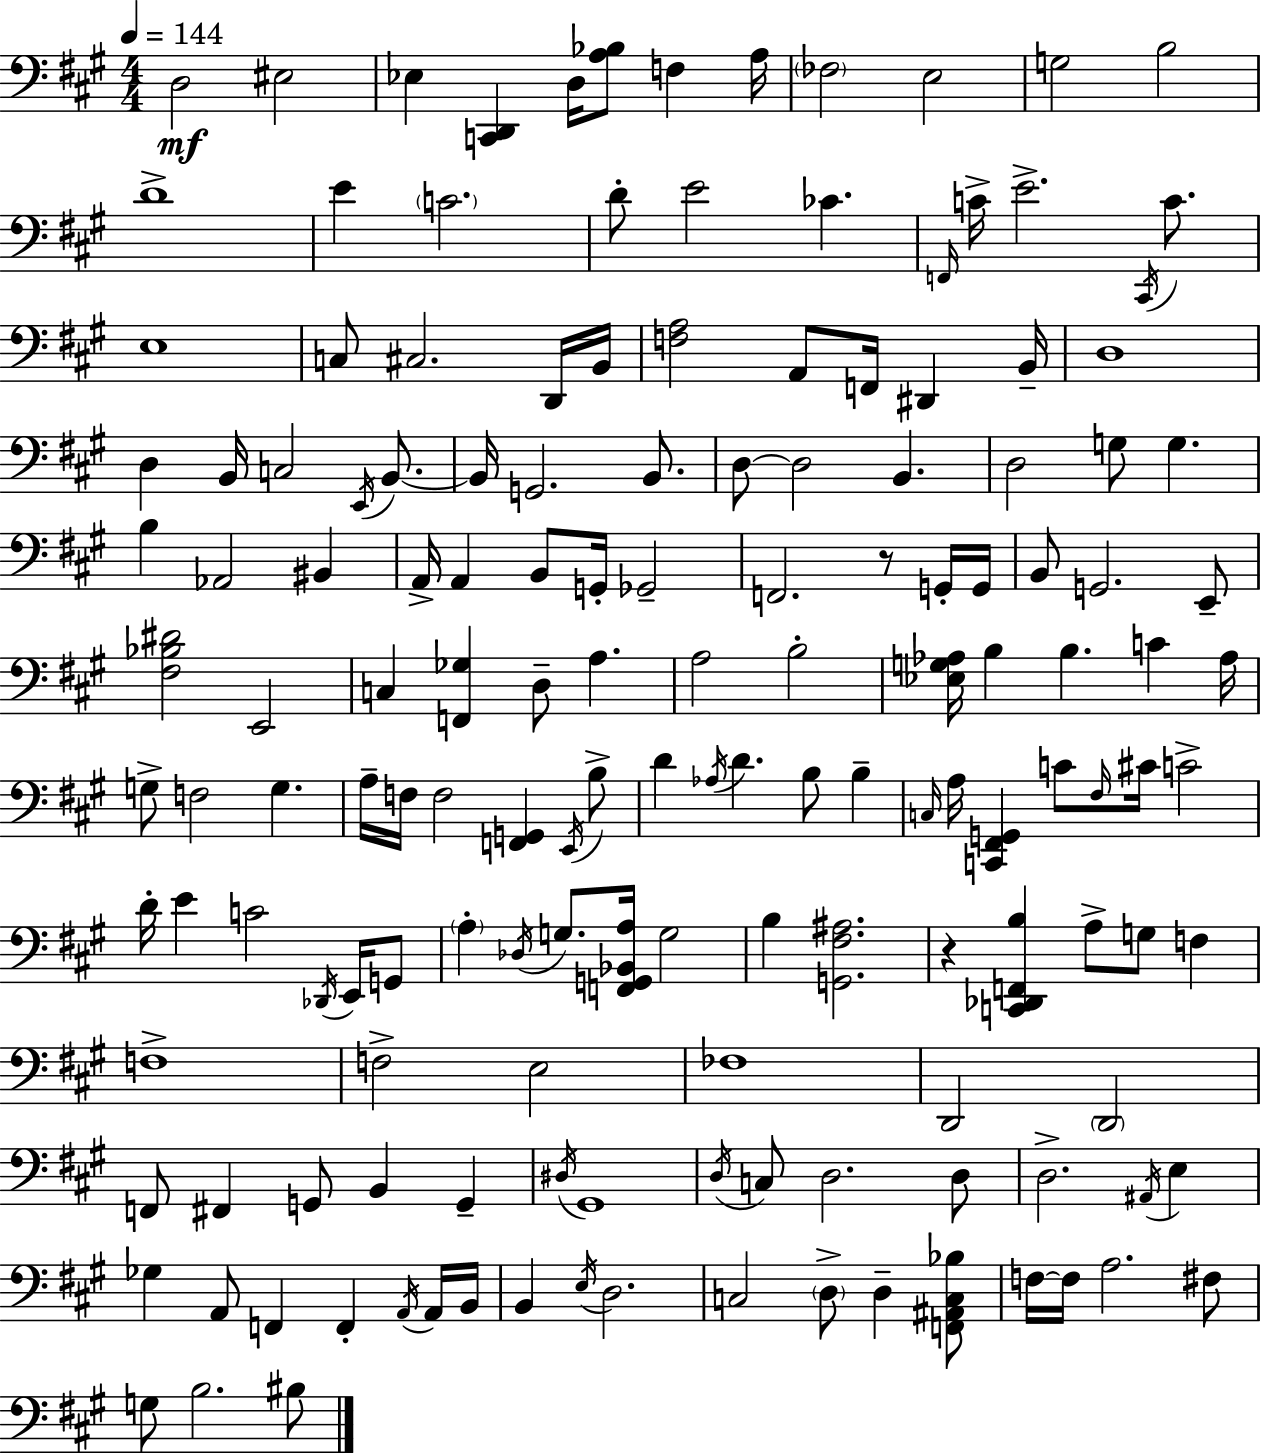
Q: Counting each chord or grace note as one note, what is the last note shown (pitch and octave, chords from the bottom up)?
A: B#3